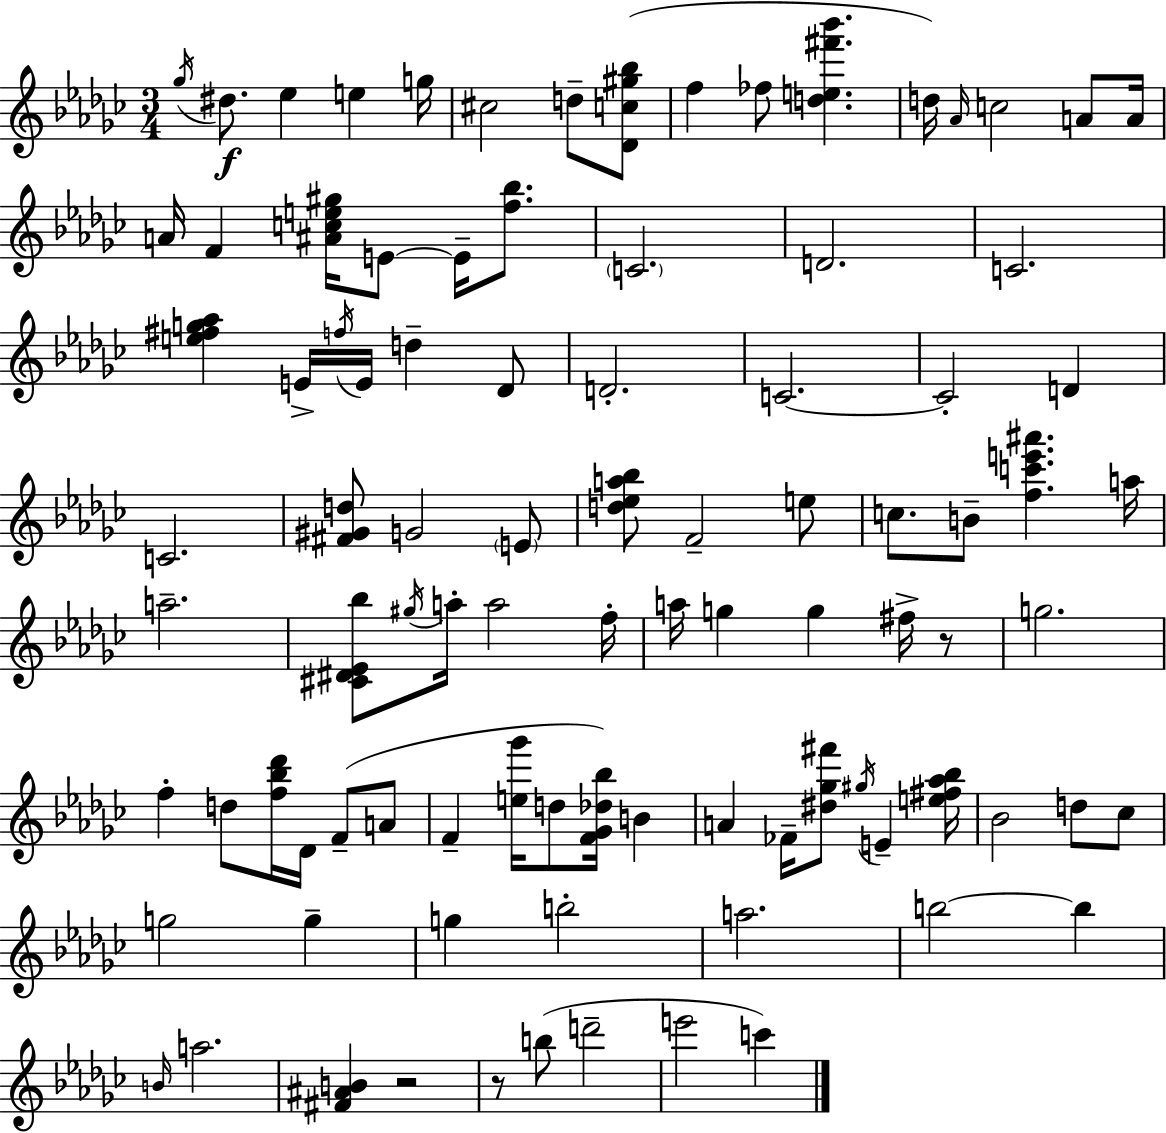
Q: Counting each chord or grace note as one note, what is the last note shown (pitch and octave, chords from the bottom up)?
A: C6